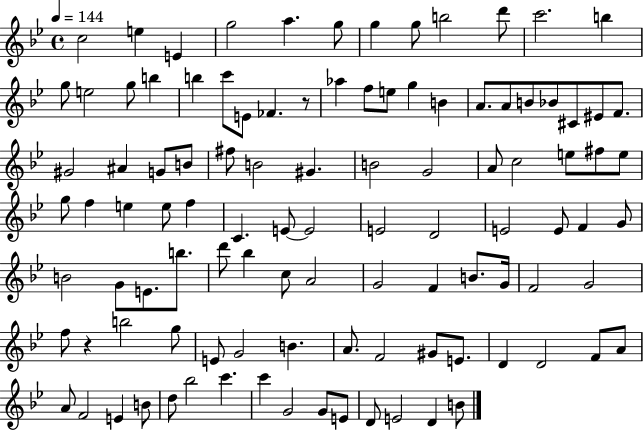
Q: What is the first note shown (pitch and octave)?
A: C5